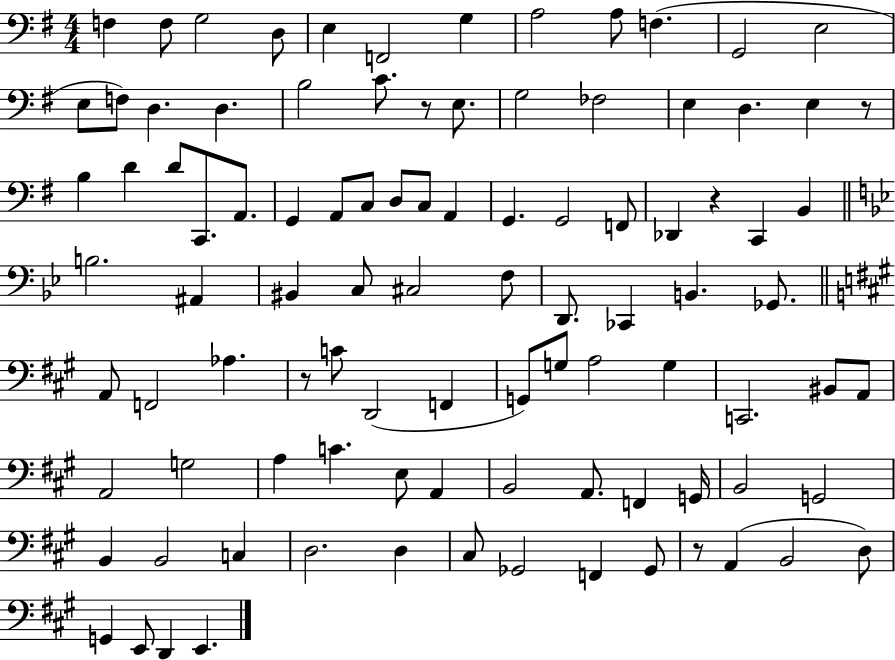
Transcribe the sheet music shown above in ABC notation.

X:1
T:
M:4/4
L:1/8
K:G clef=bass
=F,2 =F, G,4 D, | E,2 =F,,4 G,2 | A,4 A, (=F,3 | G,,4 E,4 |
E, =F,) D,3 D,3 | B,4 C3/2 z E,3/2 | G,4 _F,4 | E,2 D,3 E,2 z |
B,2 D2 D C,,3/2 A,,3/2 | G,,2 A,, C, D, C, A,,2 | G,,3 G,,4 =F,, | _D,,2 z2 C,,2 B,,2 ||
K:Bb clef=bass
=B,6 ^A,,2 | ^B,,2 C, ^C,4 F, | D,,3/2 _C,,2 =B,,3 _G,,3/2 ||
K:A clef=bass
A,, =F,,4 _A,3 | z =C (D,,4 =F,,2 | =G,,) =G, A,4 =G,2 | =C,,6 ^B,, A,, |
A,,4 =G,4 | A,2 =C3 E, A,,2 | B,,4 A,,3/2 =F,,2 =G,,/2 | B,,4 =G,,4 |
B,,2 B,,4 =C,2 | D,6 D,2 | C, _G,,4 =F,,2 _G,, | z (A,,2 B,,4 D,) |
=G,,2 E,, D,,2 E,,3 |]